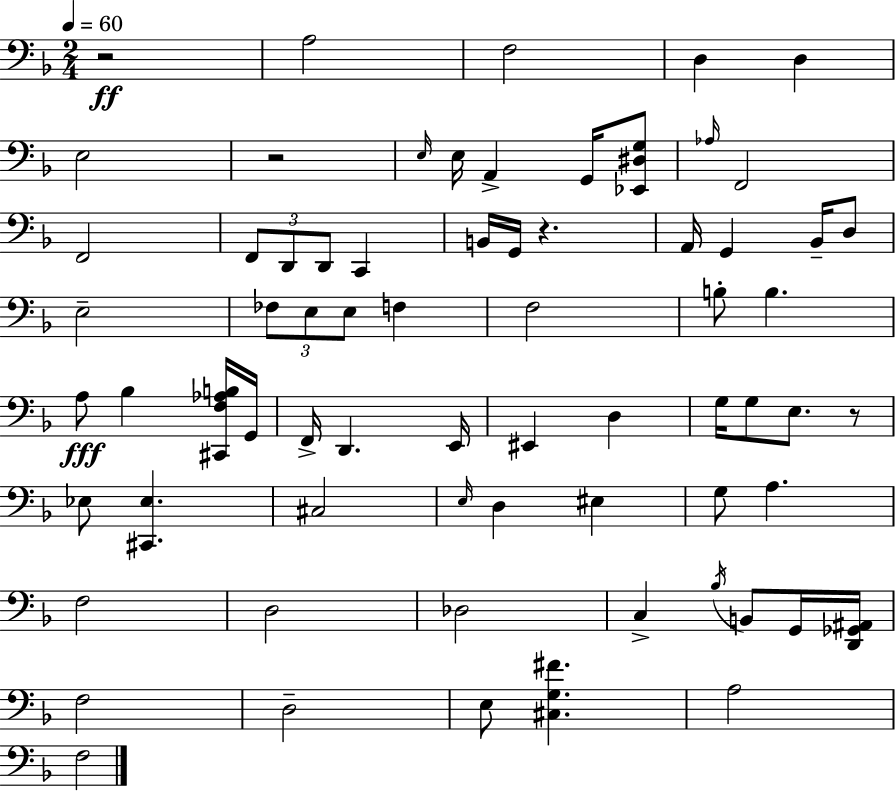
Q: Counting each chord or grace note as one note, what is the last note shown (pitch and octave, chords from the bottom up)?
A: F3